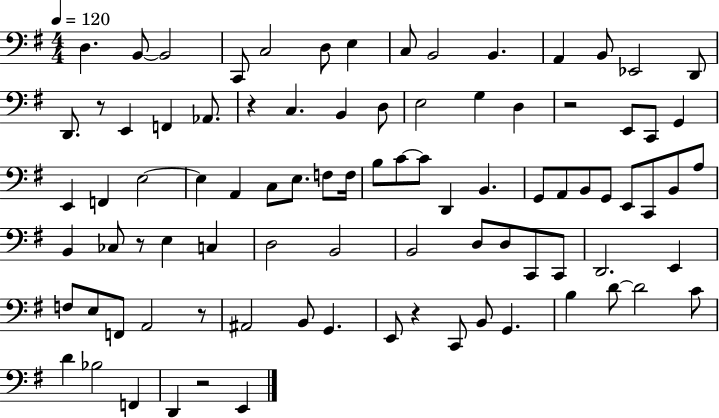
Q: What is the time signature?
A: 4/4